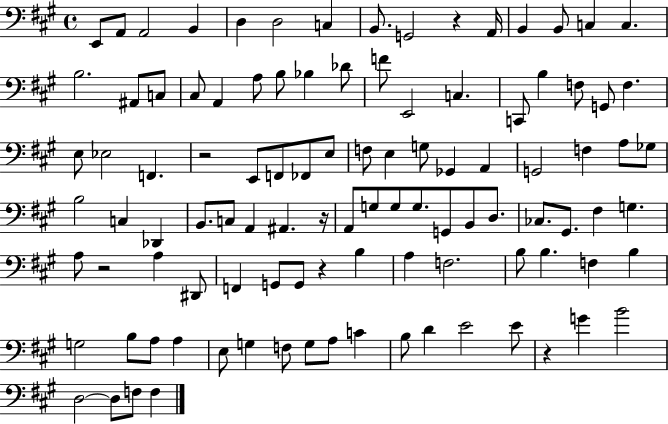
{
  \clef bass
  \time 4/4
  \defaultTimeSignature
  \key a \major
  e,8 a,8 a,2 b,4 | d4 d2 c4 | b,8. g,2 r4 a,16 | b,4 b,8 c4 c4. | \break b2. ais,8 c8 | cis8 a,4 a8 b8 bes4 des'8 | f'8 e,2 c4. | c,8 b4 f8 g,8 f4. | \break e8 ees2 f,4. | r2 e,8 f,8 fes,8 e8 | f8 e4 g8 ges,4 a,4 | g,2 f4 a8 ges8 | \break b2 c4 des,4 | b,8. c8 a,4 ais,4. r16 | a,8 g8 g8 g8. g,8 b,8 d8. | ces8. gis,8. fis4 g4. | \break a8 r2 a4 dis,8 | f,4 g,8 g,8 r4 b4 | a4 f2. | b8 b4. f4 b4 | \break g2 b8 a8 a4 | e8 g4 f8 g8 a8 c'4 | b8 d'4 e'2 e'8 | r4 g'4 b'2 | \break d2~ d8 f8 f4 | \bar "|."
}